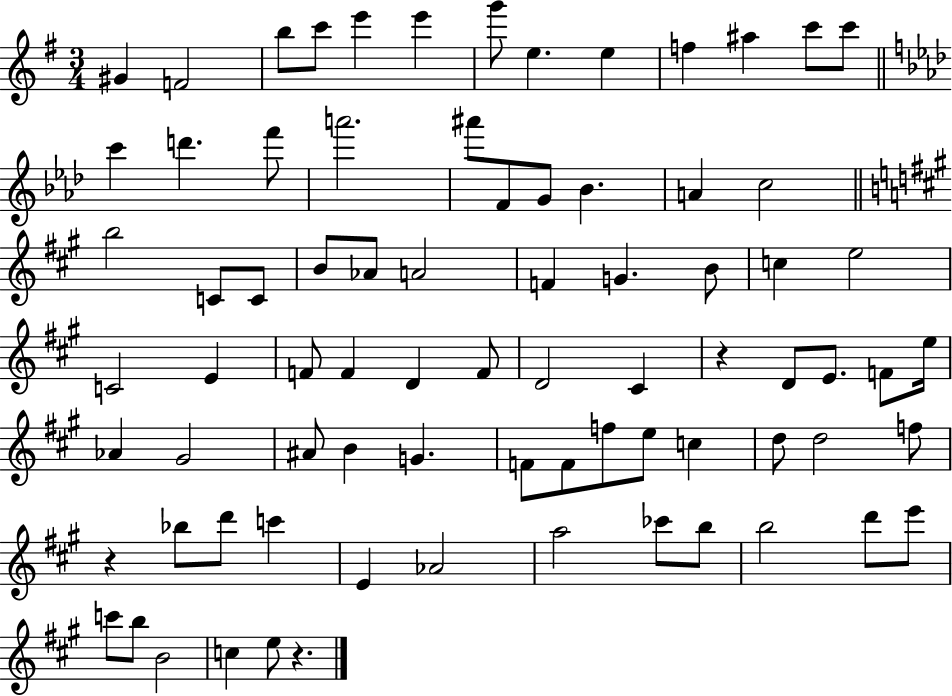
G#4/q F4/h B5/e C6/e E6/q E6/q G6/e E5/q. E5/q F5/q A#5/q C6/e C6/e C6/q D6/q. F6/e A6/h. A#6/e F4/e G4/e Bb4/q. A4/q C5/h B5/h C4/e C4/e B4/e Ab4/e A4/h F4/q G4/q. B4/e C5/q E5/h C4/h E4/q F4/e F4/q D4/q F4/e D4/h C#4/q R/q D4/e E4/e. F4/e E5/s Ab4/q G#4/h A#4/e B4/q G4/q. F4/e F4/e F5/e E5/e C5/q D5/e D5/h F5/e R/q Bb5/e D6/e C6/q E4/q Ab4/h A5/h Cb6/e B5/e B5/h D6/e E6/e C6/e B5/e B4/h C5/q E5/e R/q.